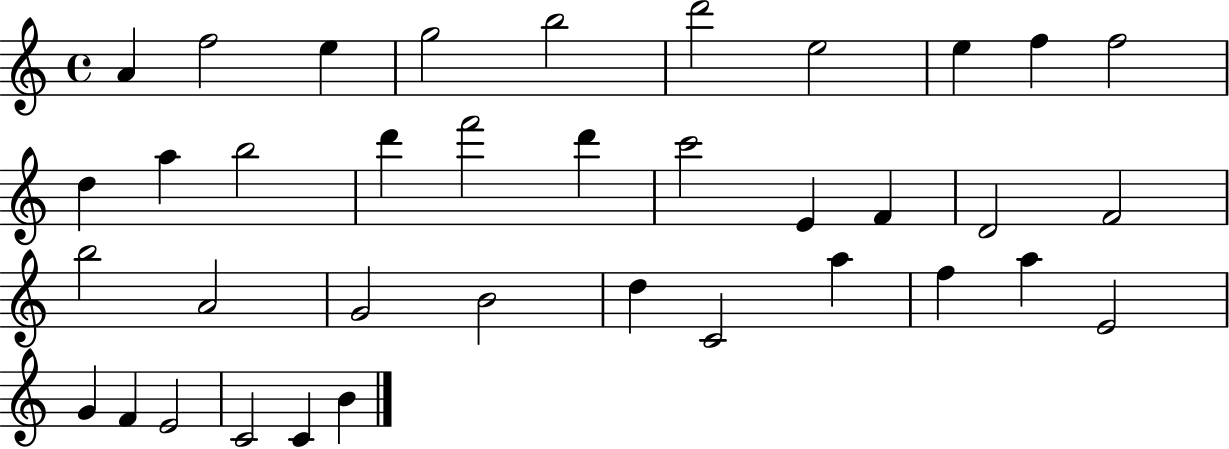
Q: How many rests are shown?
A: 0